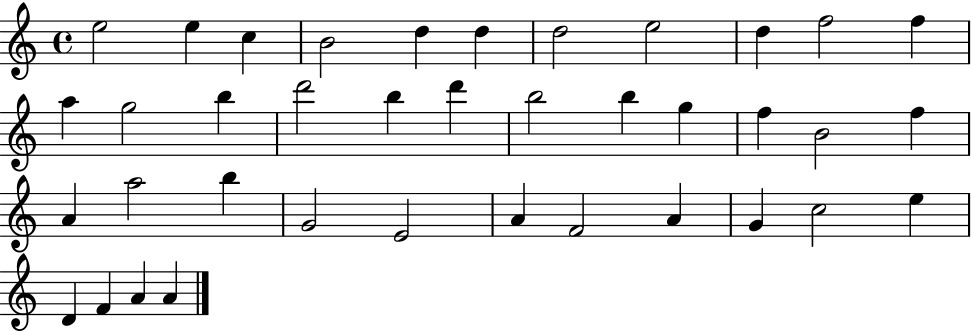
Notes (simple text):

E5/h E5/q C5/q B4/h D5/q D5/q D5/h E5/h D5/q F5/h F5/q A5/q G5/h B5/q D6/h B5/q D6/q B5/h B5/q G5/q F5/q B4/h F5/q A4/q A5/h B5/q G4/h E4/h A4/q F4/h A4/q G4/q C5/h E5/q D4/q F4/q A4/q A4/q